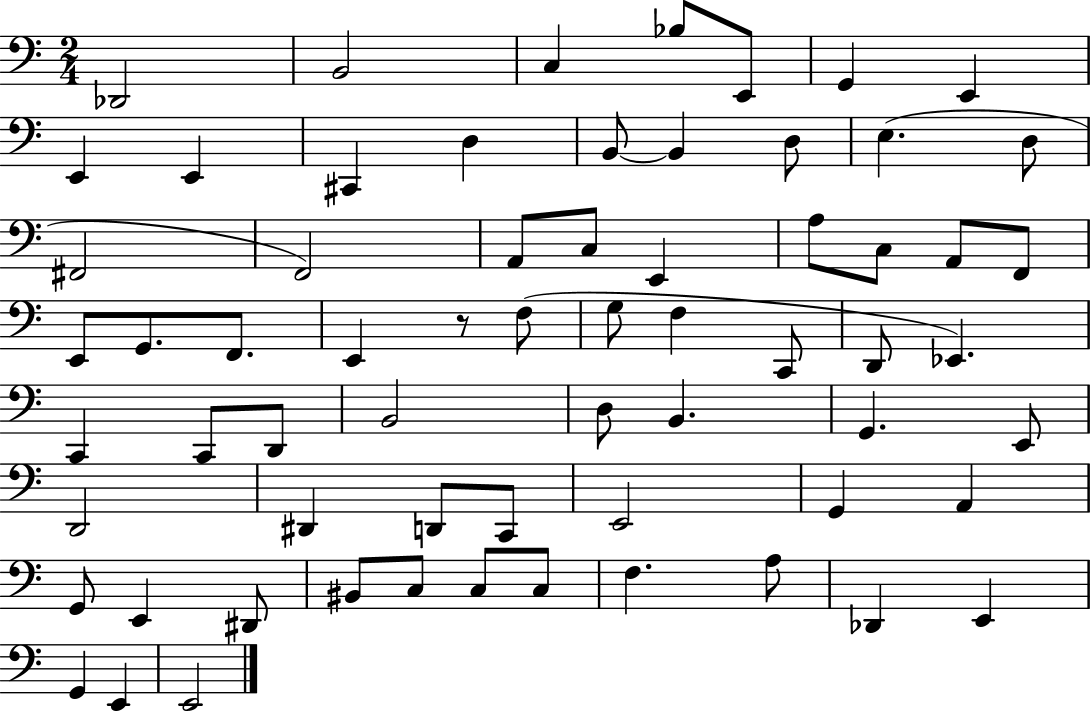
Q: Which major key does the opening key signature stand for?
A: C major